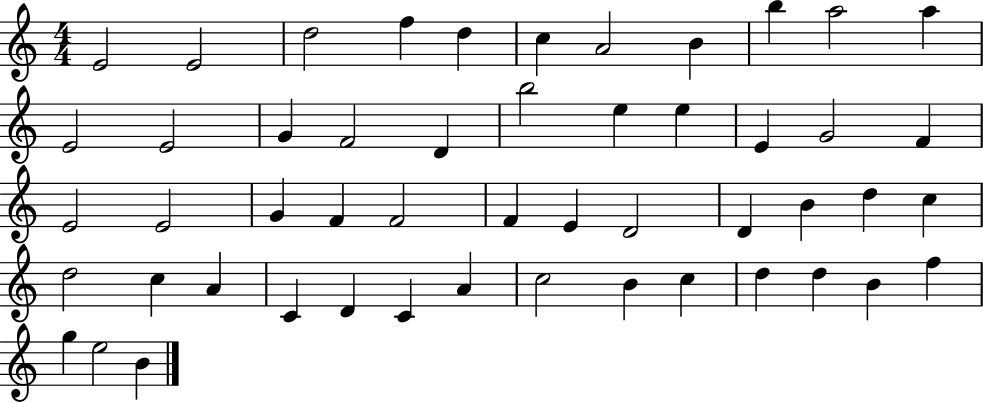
X:1
T:
M:4/4
L:1/8
K:C
E4 E4 | d4 f2 d2 | c2 A4 B2 | b2 a4 a2 |
E4 E4 | G2 F4 D2 | b4 e2 e2 | E2 G4 F2 |
E4 E4 | G2 F2 F4 | F2 E2 D4 | D2 B2 d2 c2 |
d4 c2 A2 | C2 D2 C2 A2 | c4 B2 c2 | d2 d2 B2 f2 |
g2 e4 B2 |]